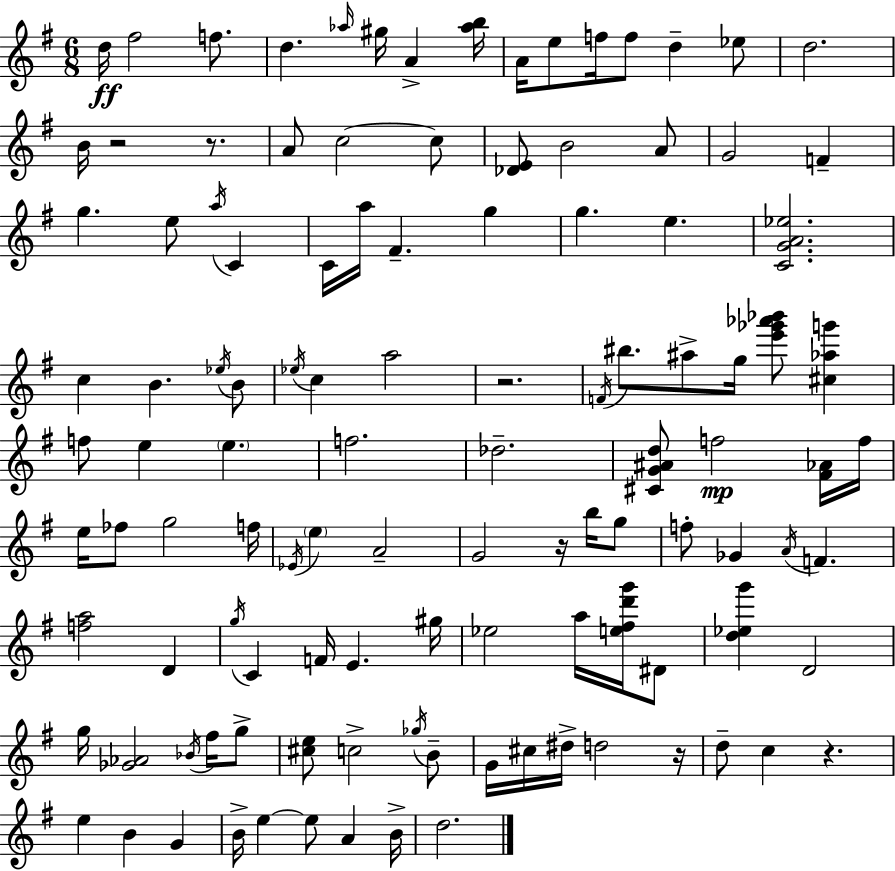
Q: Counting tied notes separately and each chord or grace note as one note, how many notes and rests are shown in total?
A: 114